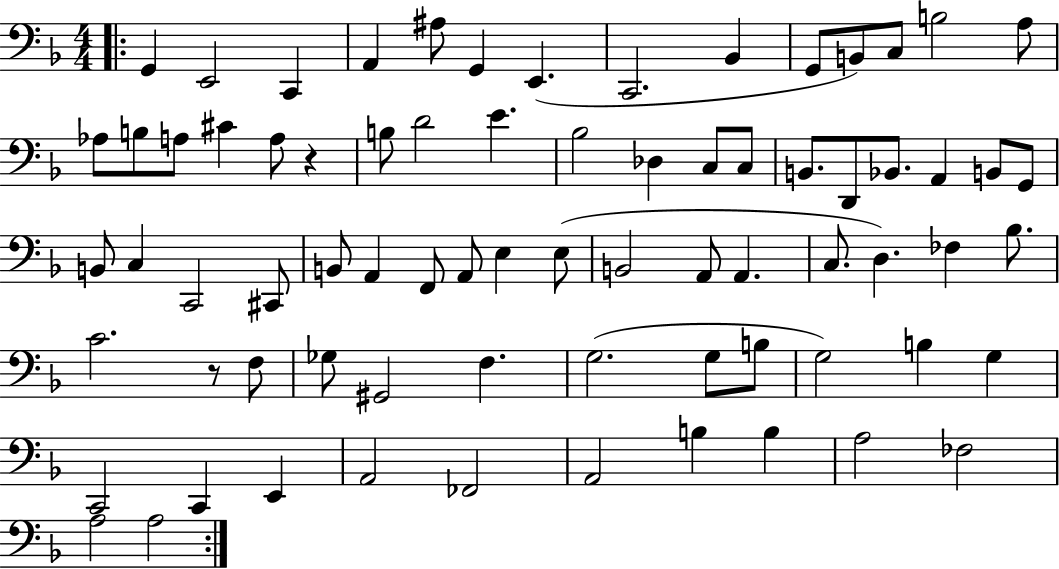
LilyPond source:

{
  \clef bass
  \numericTimeSignature
  \time 4/4
  \key f \major
  \repeat volta 2 { \bar ".|:" g,4 e,2 c,4 | a,4 ais8 g,4 e,4.( | c,2. bes,4 | g,8 b,8) c8 b2 a8 | \break aes8 b8 a8 cis'4 a8 r4 | b8 d'2 e'4. | bes2 des4 c8 c8 | b,8. d,8 bes,8. a,4 b,8 g,8 | \break b,8 c4 c,2 cis,8 | b,8 a,4 f,8 a,8 e4 e8( | b,2 a,8 a,4. | c8. d4.) fes4 bes8. | \break c'2. r8 f8 | ges8 gis,2 f4. | g2.( g8 b8 | g2) b4 g4 | \break c,2 c,4 e,4 | a,2 fes,2 | a,2 b4 b4 | a2 fes2 | \break a2 a2 | }
}